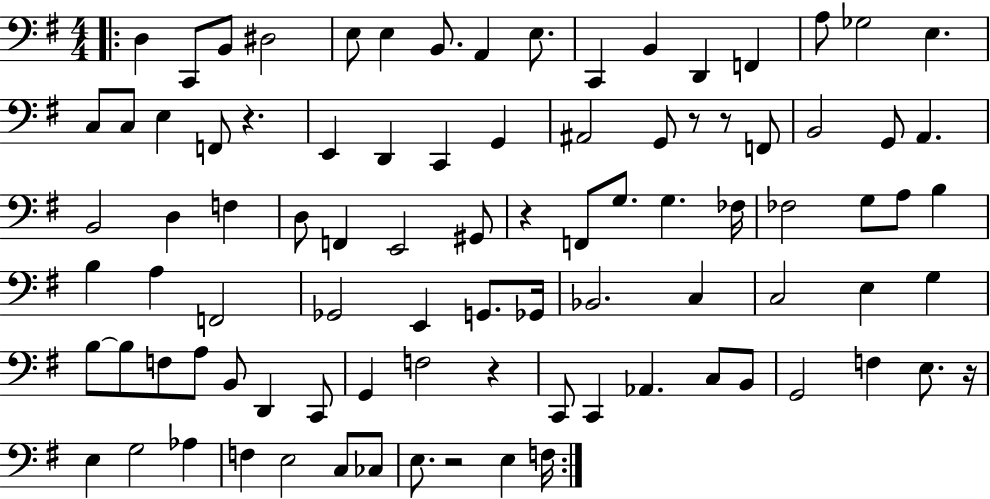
D3/q C2/e B2/e D#3/h E3/e E3/q B2/e. A2/q E3/e. C2/q B2/q D2/q F2/q A3/e Gb3/h E3/q. C3/e C3/e E3/q F2/e R/q. E2/q D2/q C2/q G2/q A#2/h G2/e R/e R/e F2/e B2/h G2/e A2/q. B2/h D3/q F3/q D3/e F2/q E2/h G#2/e R/q F2/e G3/e. G3/q. Fb3/s Fb3/h G3/e A3/e B3/q B3/q A3/q F2/h Gb2/h E2/q G2/e. Gb2/s Bb2/h. C3/q C3/h E3/q G3/q B3/e B3/e F3/e A3/e B2/e D2/q C2/e G2/q F3/h R/q C2/e C2/q Ab2/q. C3/e B2/e G2/h F3/q E3/e. R/s E3/q G3/h Ab3/q F3/q E3/h C3/e Cb3/e E3/e. R/h E3/q F3/s